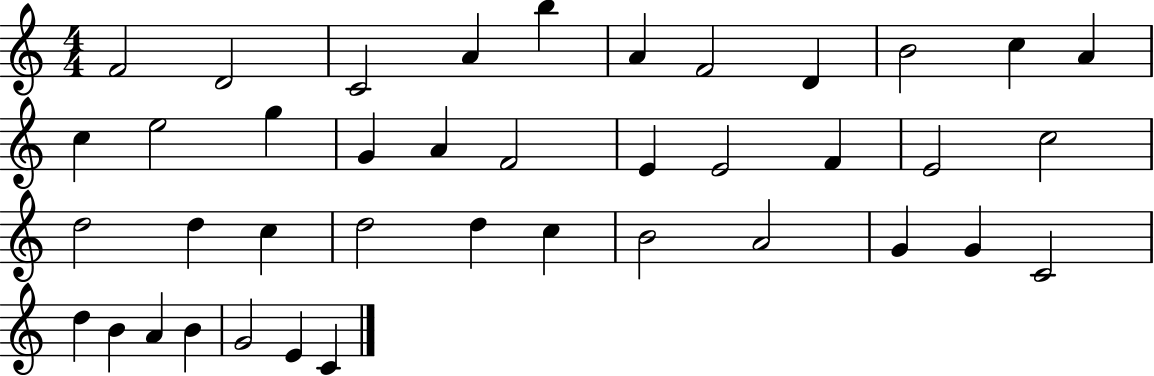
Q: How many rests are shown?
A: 0